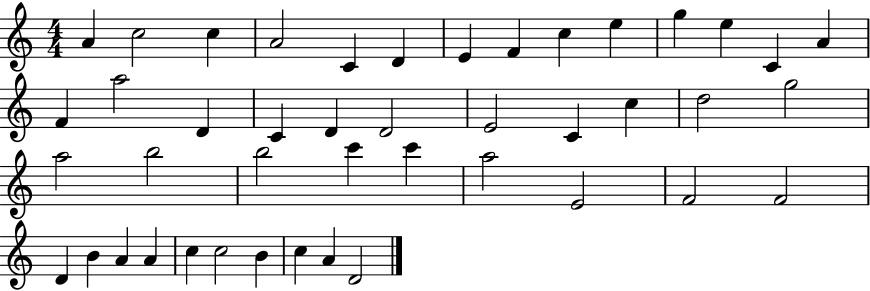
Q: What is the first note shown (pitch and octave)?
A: A4